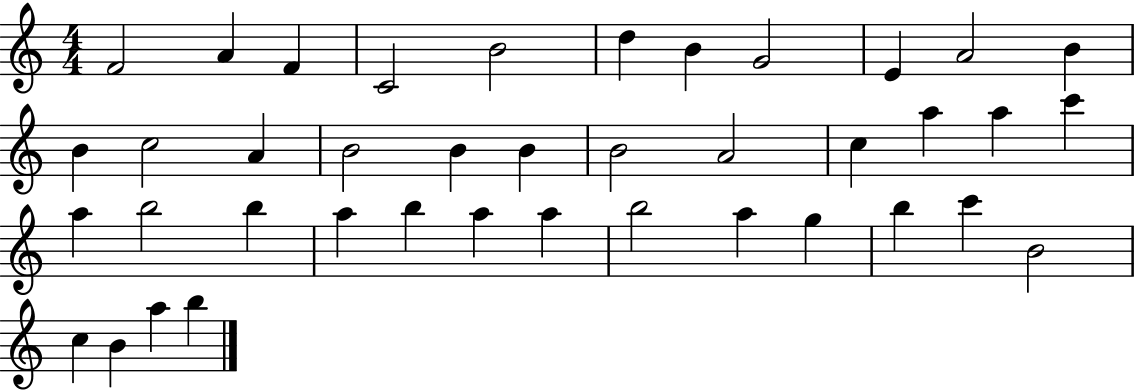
{
  \clef treble
  \numericTimeSignature
  \time 4/4
  \key c \major
  f'2 a'4 f'4 | c'2 b'2 | d''4 b'4 g'2 | e'4 a'2 b'4 | \break b'4 c''2 a'4 | b'2 b'4 b'4 | b'2 a'2 | c''4 a''4 a''4 c'''4 | \break a''4 b''2 b''4 | a''4 b''4 a''4 a''4 | b''2 a''4 g''4 | b''4 c'''4 b'2 | \break c''4 b'4 a''4 b''4 | \bar "|."
}